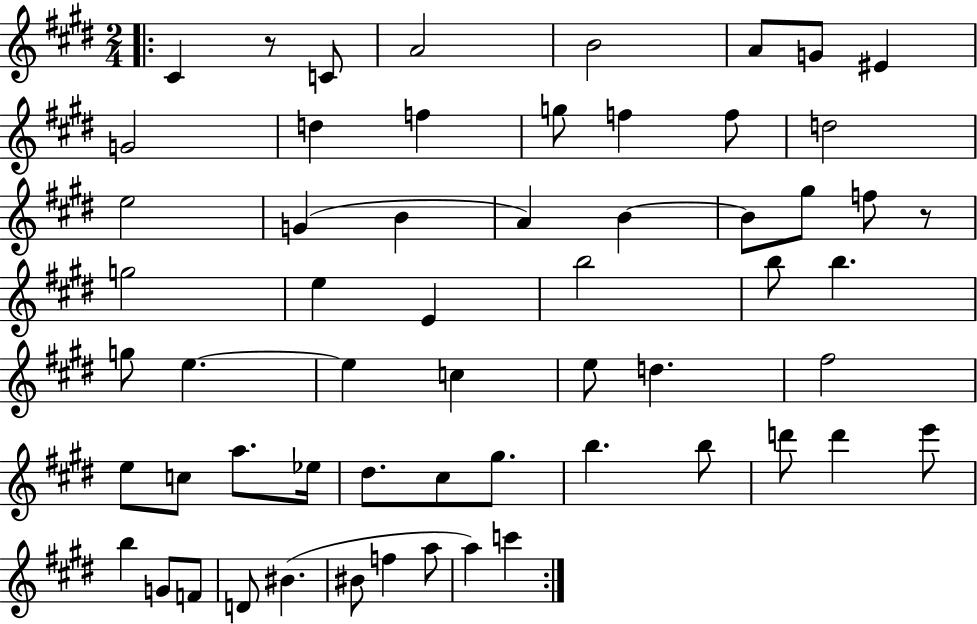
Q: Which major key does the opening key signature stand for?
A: E major